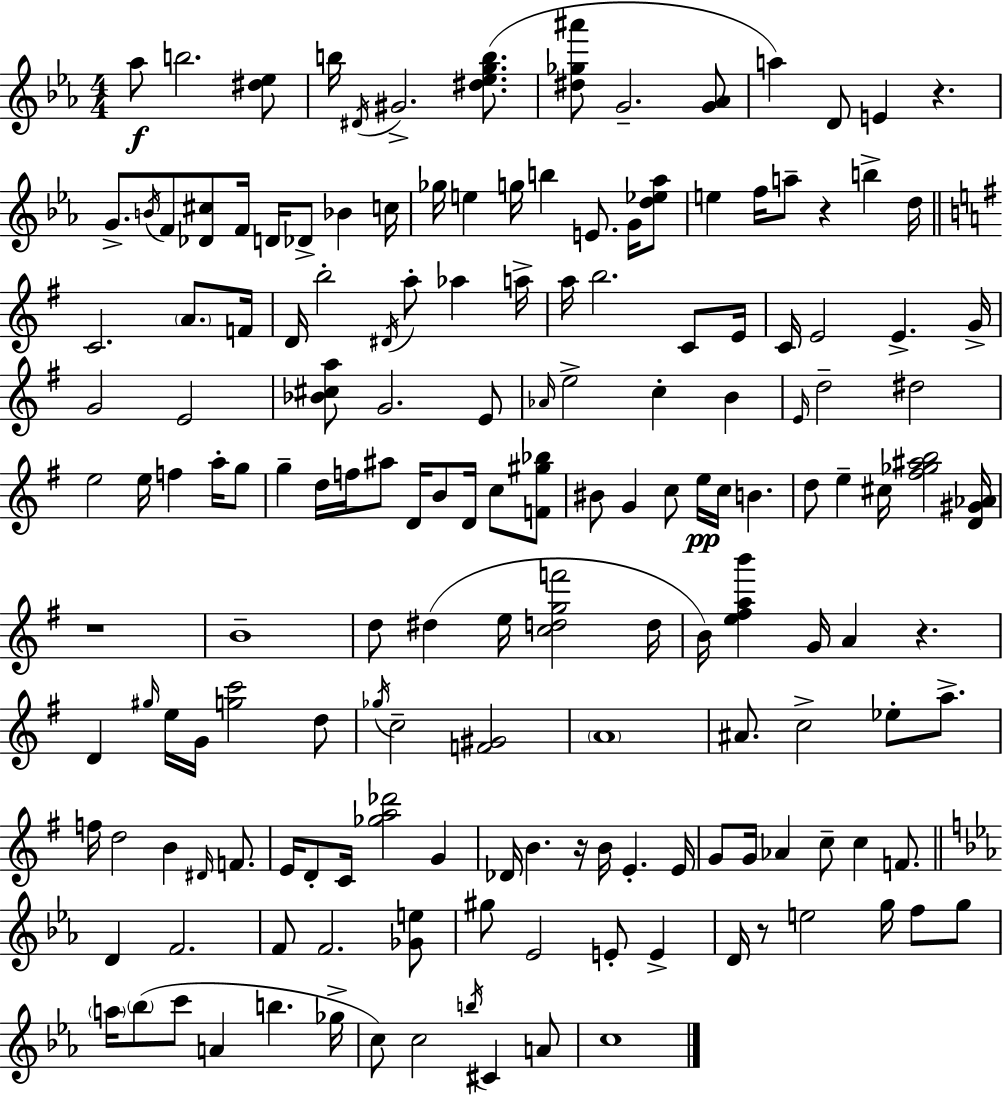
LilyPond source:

{
  \clef treble
  \numericTimeSignature
  \time 4/4
  \key ees \major
  aes''8\f b''2. <dis'' ees''>8 | b''16 \acciaccatura { dis'16 } gis'2.-> <dis'' ees'' g'' b''>8.( | <dis'' ges'' ais'''>8 g'2.-- <g' aes'>8 | a''4) d'8 e'4 r4. | \break g'8.-> \acciaccatura { b'16 } f'8 <des' cis''>8 f'16 d'16 des'8-> bes'4 c''16 | ges''16 e''4 g''16 b''4 e'8. g'16 <d'' ees'' aes''>8 | e''4 f''16 a''8-- r4 b''4-> d''16 | \bar "||" \break \key g \major c'2. \parenthesize a'8. f'16 | d'16 b''2-. \acciaccatura { dis'16 } a''8-. aes''4 a''16-> | a''16 b''2. c'8 e'16 | c'16 e'2 e'4.-> g'16-> | \break g'2 e'2 | <bes' cis'' a''>8 g'2. e'8 | \grace { aes'16 } e''2-> c''4-. b'4 | \grace { e'16 } d''2-- dis''2 | \break e''2 e''16 f''4 a''16-. g''8 | g''4-- d''16 f''16 ais''8 d'16 b'8 d'16 c''8 <f' gis'' bes''>8 | bis'8 g'4 c''8 e''16\pp c''16 b'4. | d''8 e''4-- cis''16 <fis'' ges'' ais'' b''>2 <d' gis' aes'>16 | \break r1 | b'1-- | d''8 dis''4( e''16 <c'' d'' g'' f'''>2 d''16 | b'16) <e'' fis'' a'' b'''>4 g'16 a'4 r4. | \break d'4 \grace { gis''16 } e''16 g'16 <g'' c'''>2 d''8 | \acciaccatura { ges''16 } c''2-- <f' gis'>2 | \parenthesize a'1 | ais'8. c''2-> ees''8-. a''8.-> | \break f''16 d''2 b'4 \grace { dis'16 } f'8. | e'16 d'8-. c'16 <ges'' a'' des'''>2 g'4 | des'16 b'4. r16 b'16 e'4.-. e'16 | g'8 g'16 aes'4 c''8-- c''4 f'8. | \break \bar "||" \break \key ees \major d'4 f'2. | f'8 f'2. <ges' e''>8 | gis''8 ees'2 e'8-. e'4-> | d'16 r8 e''2 g''16 f''8 g''8 | \break \parenthesize a''16 \parenthesize bes''8( c'''8 a'4 b''4. ges''16-> | c''8) c''2 \acciaccatura { b''16 } cis'4 a'8 | c''1 | \bar "|."
}